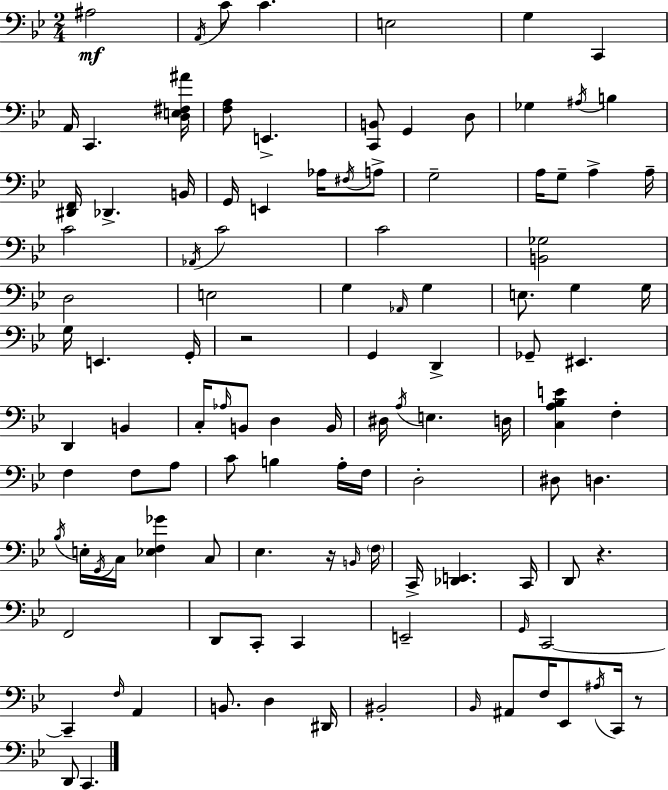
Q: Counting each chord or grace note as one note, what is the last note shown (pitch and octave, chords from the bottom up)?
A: C2